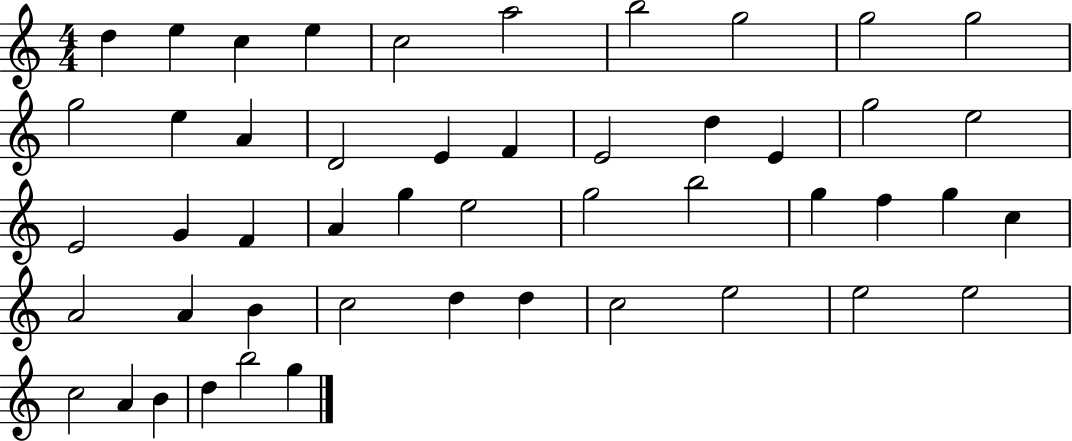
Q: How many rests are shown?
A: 0